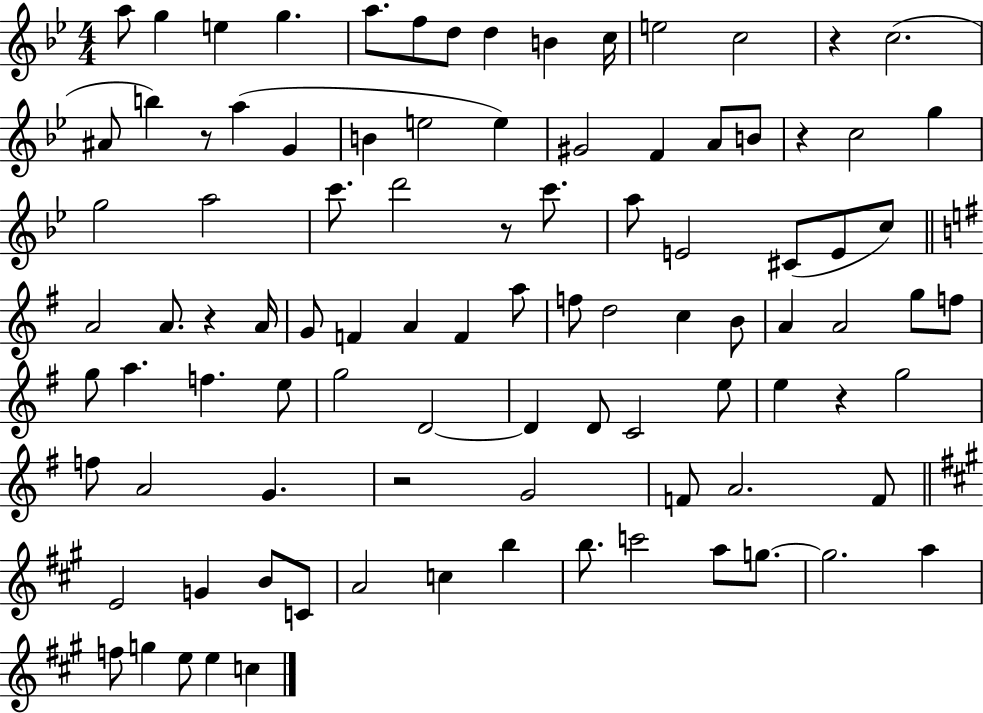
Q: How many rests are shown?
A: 7